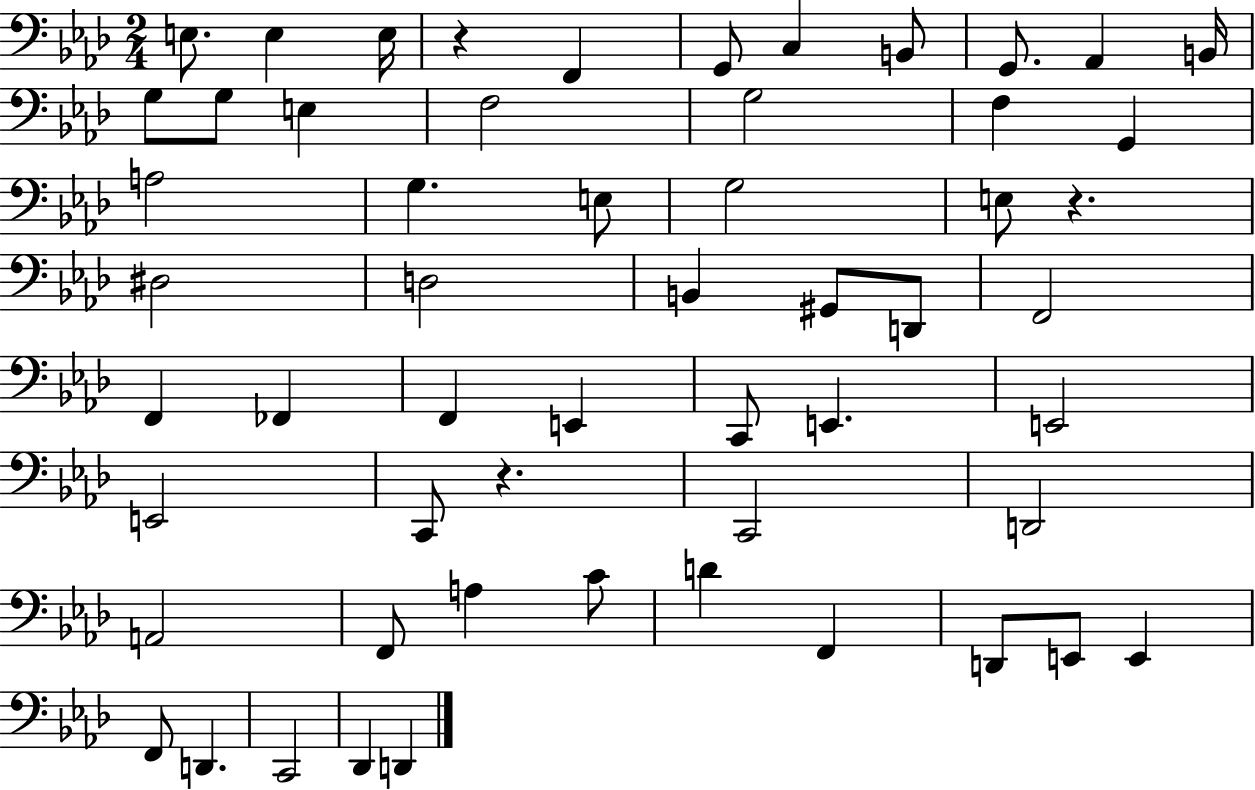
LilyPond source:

{
  \clef bass
  \numericTimeSignature
  \time 2/4
  \key aes \major
  e8. e4 e16 | r4 f,4 | g,8 c4 b,8 | g,8. aes,4 b,16 | \break g8 g8 e4 | f2 | g2 | f4 g,4 | \break a2 | g4. e8 | g2 | e8 r4. | \break dis2 | d2 | b,4 gis,8 d,8 | f,2 | \break f,4 fes,4 | f,4 e,4 | c,8 e,4. | e,2 | \break e,2 | c,8 r4. | c,2 | d,2 | \break a,2 | f,8 a4 c'8 | d'4 f,4 | d,8 e,8 e,4 | \break f,8 d,4. | c,2 | des,4 d,4 | \bar "|."
}